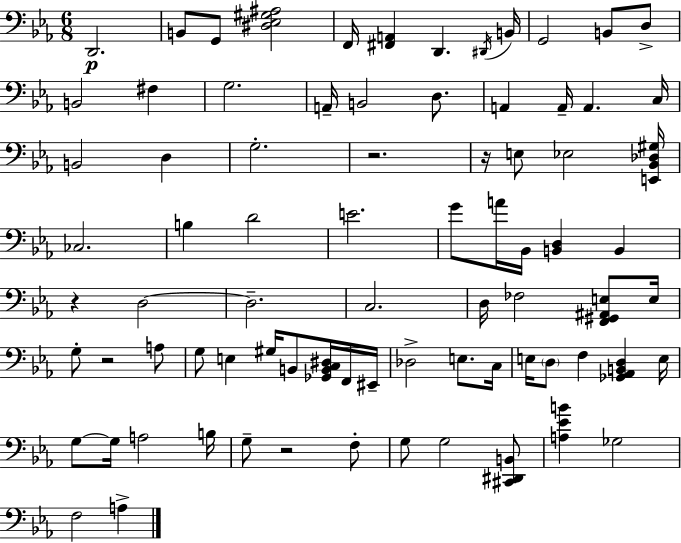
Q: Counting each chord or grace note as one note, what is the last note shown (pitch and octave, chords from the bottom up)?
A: A3